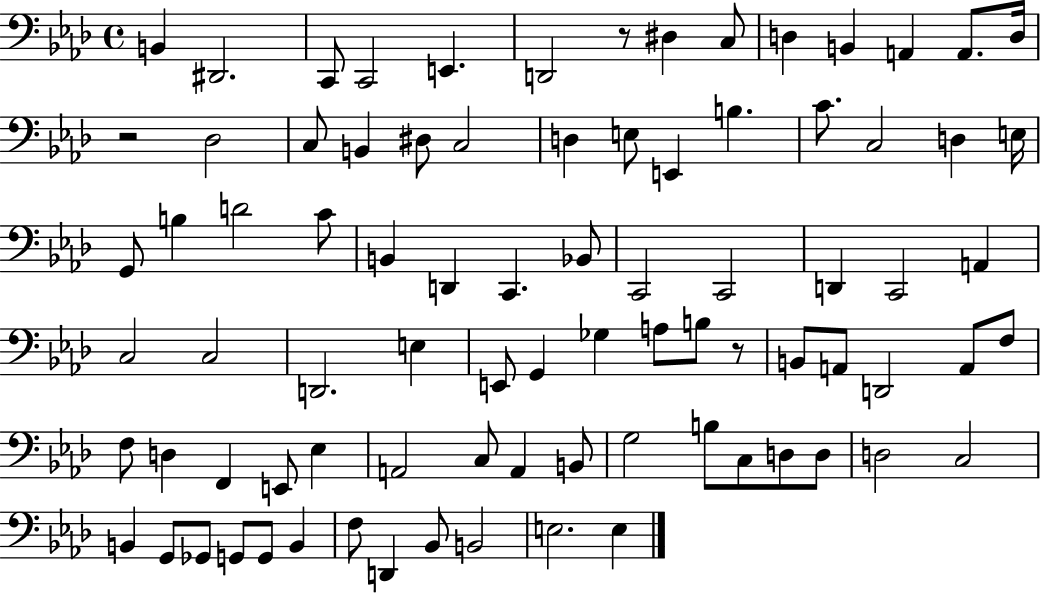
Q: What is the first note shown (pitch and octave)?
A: B2